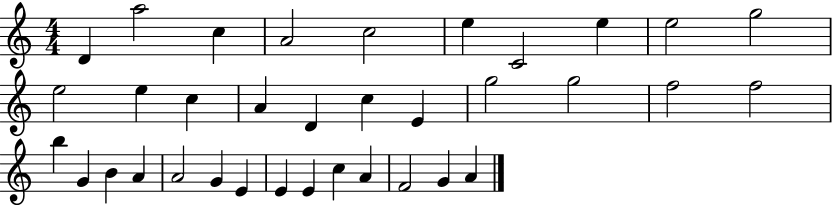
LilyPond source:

{
  \clef treble
  \numericTimeSignature
  \time 4/4
  \key c \major
  d'4 a''2 c''4 | a'2 c''2 | e''4 c'2 e''4 | e''2 g''2 | \break e''2 e''4 c''4 | a'4 d'4 c''4 e'4 | g''2 g''2 | f''2 f''2 | \break b''4 g'4 b'4 a'4 | a'2 g'4 e'4 | e'4 e'4 c''4 a'4 | f'2 g'4 a'4 | \break \bar "|."
}